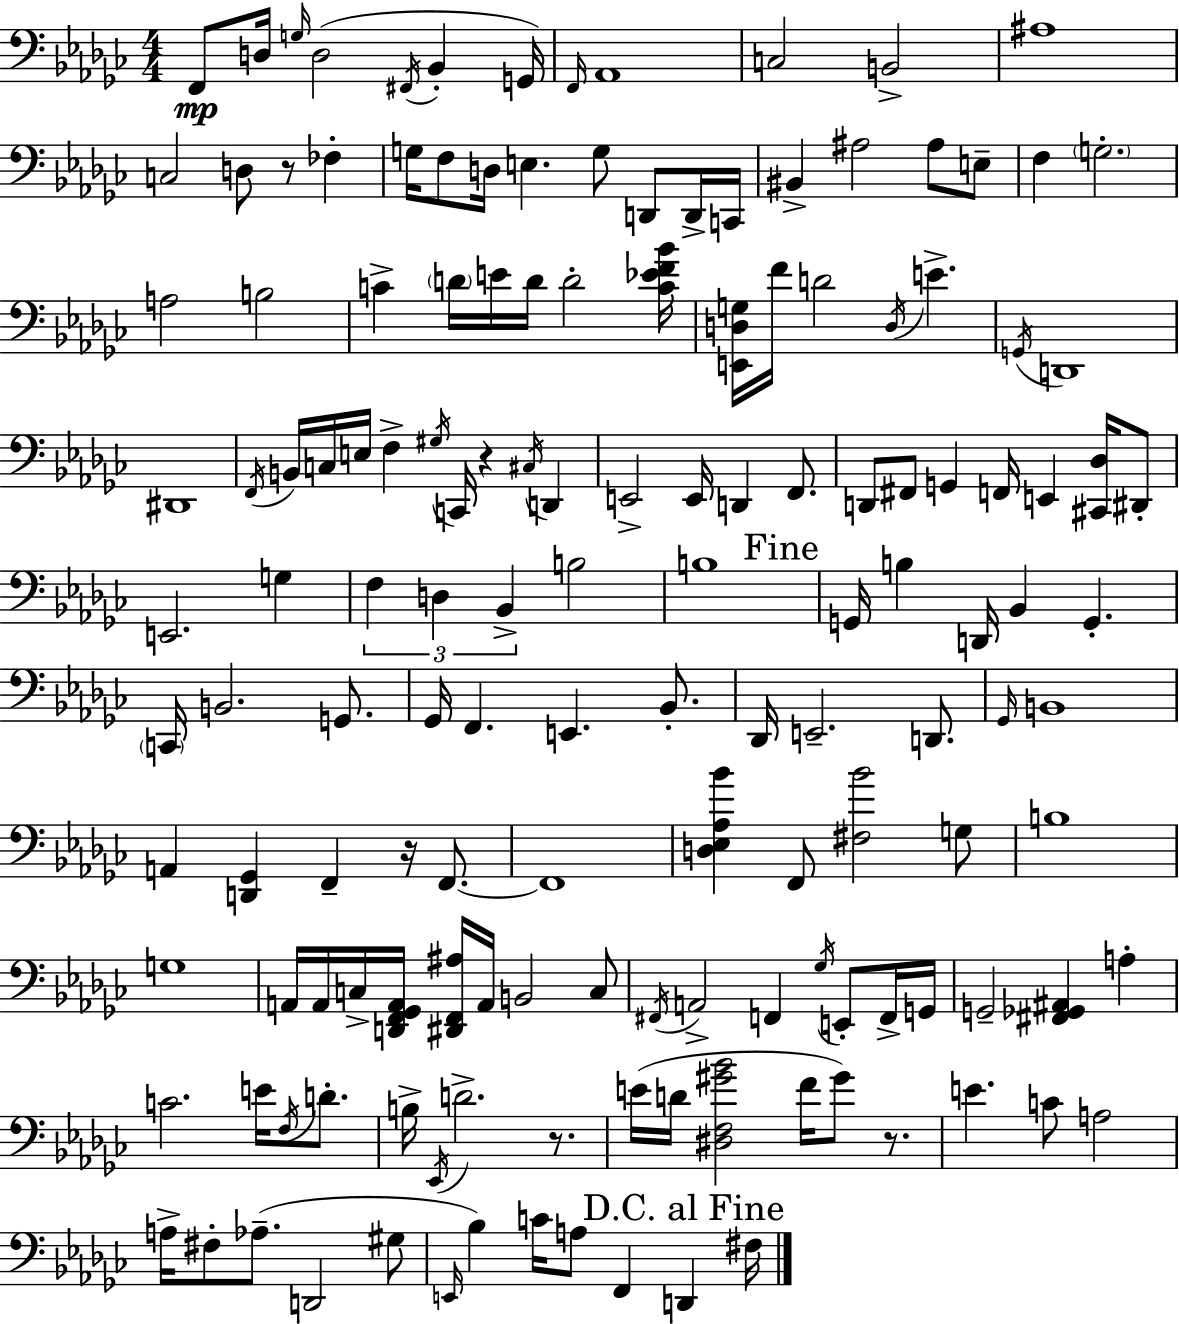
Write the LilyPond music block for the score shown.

{
  \clef bass
  \numericTimeSignature
  \time 4/4
  \key ees \minor
  f,8\mp d16 \grace { g16 }( d2 \acciaccatura { fis,16 } bes,4-. g,16) | \grace { f,16 } aes,1 | c2 b,2-> | ais1 | \break c2 d8 r8 fes4-. | g16 f8 d16 e4. g8 d,8 d,16-> c,16 | bis,4-> ais2 ais8 e8-- | f4 \parenthesize g2.-. | \break a2 b2 | c'4-> \parenthesize d'16 e'16 d'16 d'2-. <c' ees' f' bes'>16 | <e, d g>16 f'16 d'2 \acciaccatura { d16 } e'4.-> | \acciaccatura { g,16 } d,1 | \break dis,1 | \acciaccatura { f,16 } b,16 c16 e16 f4-> \acciaccatura { gis16 } c,16 r4 \acciaccatura { cis16 } d,4 | e,2-> e,16 d,4 f,8. | d,8 fis,8 g,4 f,16 e,4 <cis, des>16 dis,8-. | \break e,2. g4 | \tuplet 3/2 { f4 d4 bes,4-> } b2 | b1 | \once \override Score.RehearsalMark.break-visibility = #begin-of-line-invisible \once \override Score.RehearsalMark.self-alignment-X = #RIGHT \mark "Fine" g,16 b4 d,16 bes,4 g,4.-. | \break \parenthesize c,16 b,2. g,8. | ges,16 f,4. e,4. bes,8.-. | des,16 e,2.-- d,8. | \grace { ges,16 } b,1 | \break a,4 <d, ges,>4 f,4-- r16 f,8.~ | f,1 | <d ees aes bes'>4 f,8 <fis bes'>2 g8 | b1 | \break g1 | a,16 a,16 c16-> <d, f, ges, a,>16 <dis, f, ais>16 a,16 b,2 c8 | \acciaccatura { fis,16 } a,2-> f,4 \acciaccatura { ges16 } e,8-. f,16-> g,16 | g,2-- <fis, ges, ais,>4 a4-. | \break c'2. e'16 \acciaccatura { f16 } d'8.-. | b16-> \acciaccatura { ees,16 } d'2.-> r8. | e'16( d'16 <dis f gis' bes'>2 f'16 gis'8) r8. | e'4. c'8 a2 | \break a16-> fis8-. aes8.--( d,2 gis8 | \grace { e,16 } bes4) c'16 a8 f,4 d,4 fis16 | \once \override Score.RehearsalMark.break-visibility = #begin-of-line-invisible \once \override Score.RehearsalMark.self-alignment-X = #RIGHT \mark "D.C. al Fine" \bar "|."
}